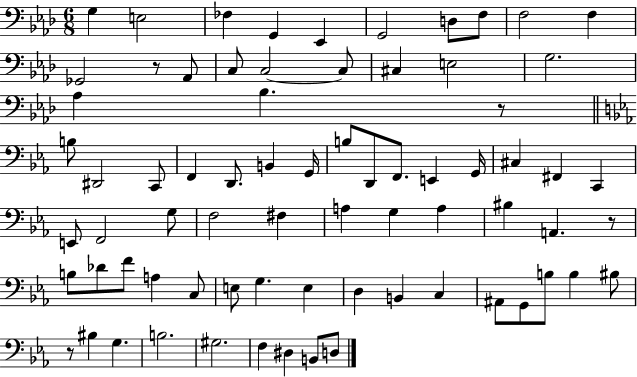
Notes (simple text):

G3/q E3/h Fb3/q G2/q Eb2/q G2/h D3/e F3/e F3/h F3/q Gb2/h R/e Ab2/e C3/e C3/h C3/e C#3/q E3/h G3/h. Ab3/q Bb3/q. R/e B3/e D#2/h C2/e F2/q D2/e. B2/q G2/s B3/e D2/e F2/e. E2/q G2/s C#3/q F#2/q C2/q E2/e F2/h G3/e F3/h F#3/q A3/q G3/q A3/q B#3/q A2/q. R/e B3/e Db4/e F4/e A3/q C3/e E3/e G3/q. E3/q D3/q B2/q C3/q A#2/e G2/e B3/e B3/q B#3/e R/e B#3/q G3/q. B3/h. G#3/h. F3/q D#3/q B2/e D3/e